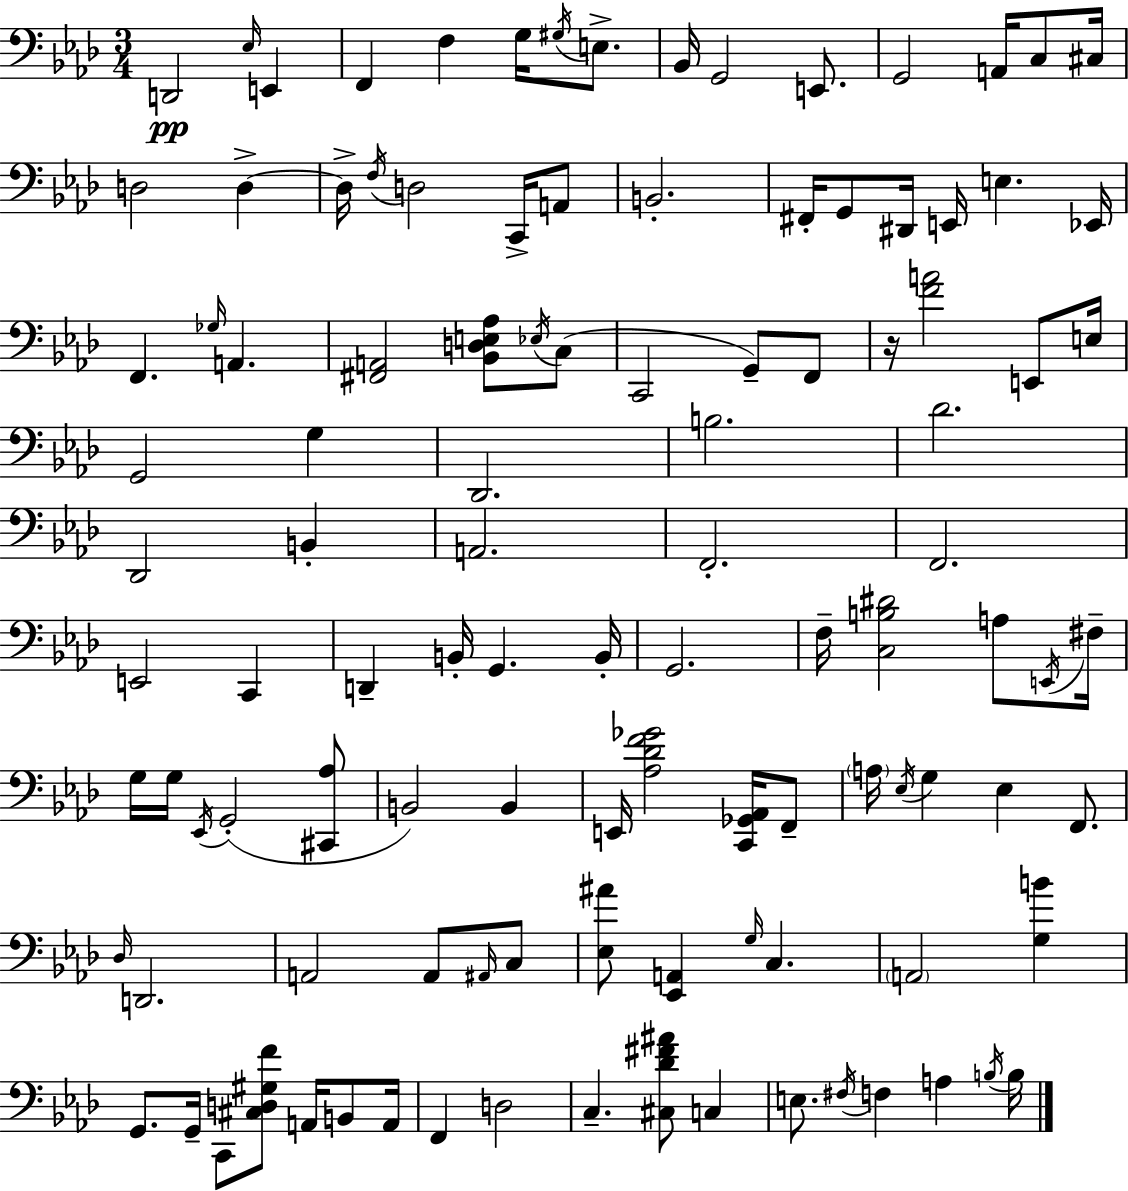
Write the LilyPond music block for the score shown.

{
  \clef bass
  \numericTimeSignature
  \time 3/4
  \key aes \major
  d,2\pp \grace { ees16 } e,4 | f,4 f4 g16 \acciaccatura { gis16 } e8.-> | bes,16 g,2 e,8. | g,2 a,16 c8 cis16 | \break d2 d4->~ | d16-> \acciaccatura { f16 } d2 c,16-> a,8 | b,2.-. | fis,16-. g,8 dis,16 e,16 e4. ees,16 | \break f,4. \grace { ges16 } a,4. | <fis, a,>2 <bes, d e aes>8 \acciaccatura { ees16 } c8( | c,2 g,8--) f,8 | r16 <f' a'>2 e,8 e16 | \break g,2 g4 | des,2. | b2. | des'2. | \break des,2 b,4-. | a,2. | f,2.-. | f,2. | \break e,2 c,4 | d,4-- b,16-. g,4. b,16-. | g,2. | f16-- <c b dis'>2 a8 \acciaccatura { e,16 } fis16-- | \break g16 g16 \acciaccatura { ees,16 }( g,2-. <cis, aes>8 | b,2) b,4 | e,16 <aes des' f' ges'>2 <c, ges, aes,>16 f,8-- | \parenthesize a16 \acciaccatura { ees16 } g4 ees4 f,8. | \break \grace { des16 } d,2. | a,2 a,8 \grace { ais,16 } c8 | <ees ais'>8 <ees, a,>4 \grace { g16 } c4. | \parenthesize a,2 <g b'>4 | \break g,8. g,16-- c,8 <cis d gis f'>8 a,16 b,8 a,16 | f,4 d2 | c4.-- <cis des' fis' ais'>8 c4 | e8. \acciaccatura { fis16 } f4 a4 \acciaccatura { b16 } b16 | \break \bar "|."
}